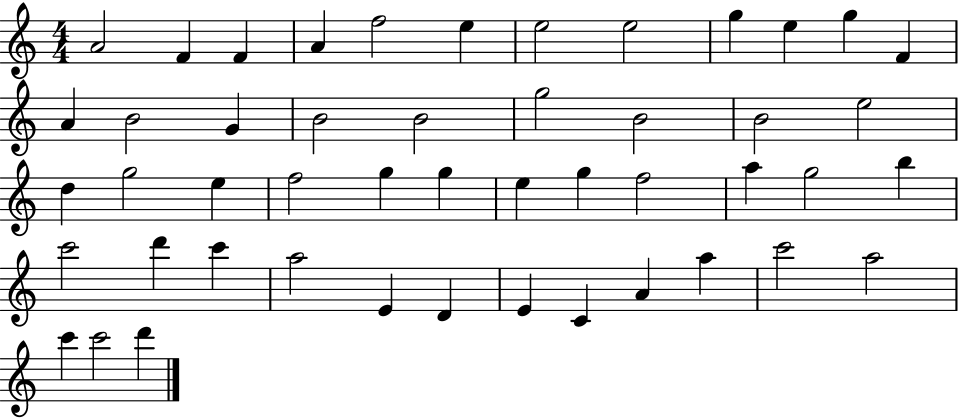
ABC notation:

X:1
T:
M:4/4
L:1/8
K:C
A4 F2 F2 | A2 f4 e2 | e4 e4 | g2 e2 g2 F2 |
A2 B4 G2 | B4 B4 | g4 B4 | B4 e4 |
d2 g4 e2 | f4 g2 g2 | e2 g2 f4 | a2 g4 b2 |
c'4 d'2 c'2 | a4 E2 D2 | E2 C2 A2 a2 | c'4 a4 |
c'2 c'4 d'2 |]